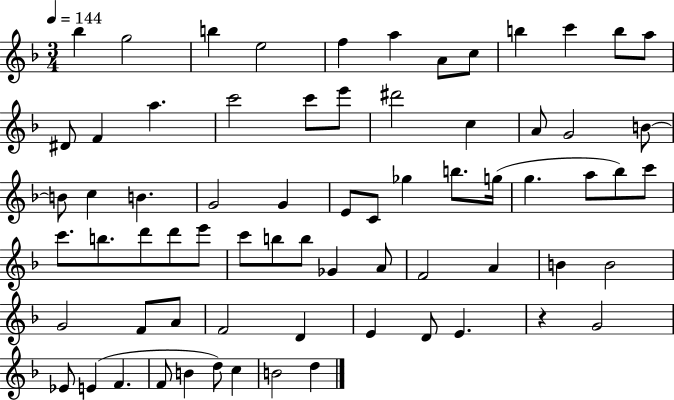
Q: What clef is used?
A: treble